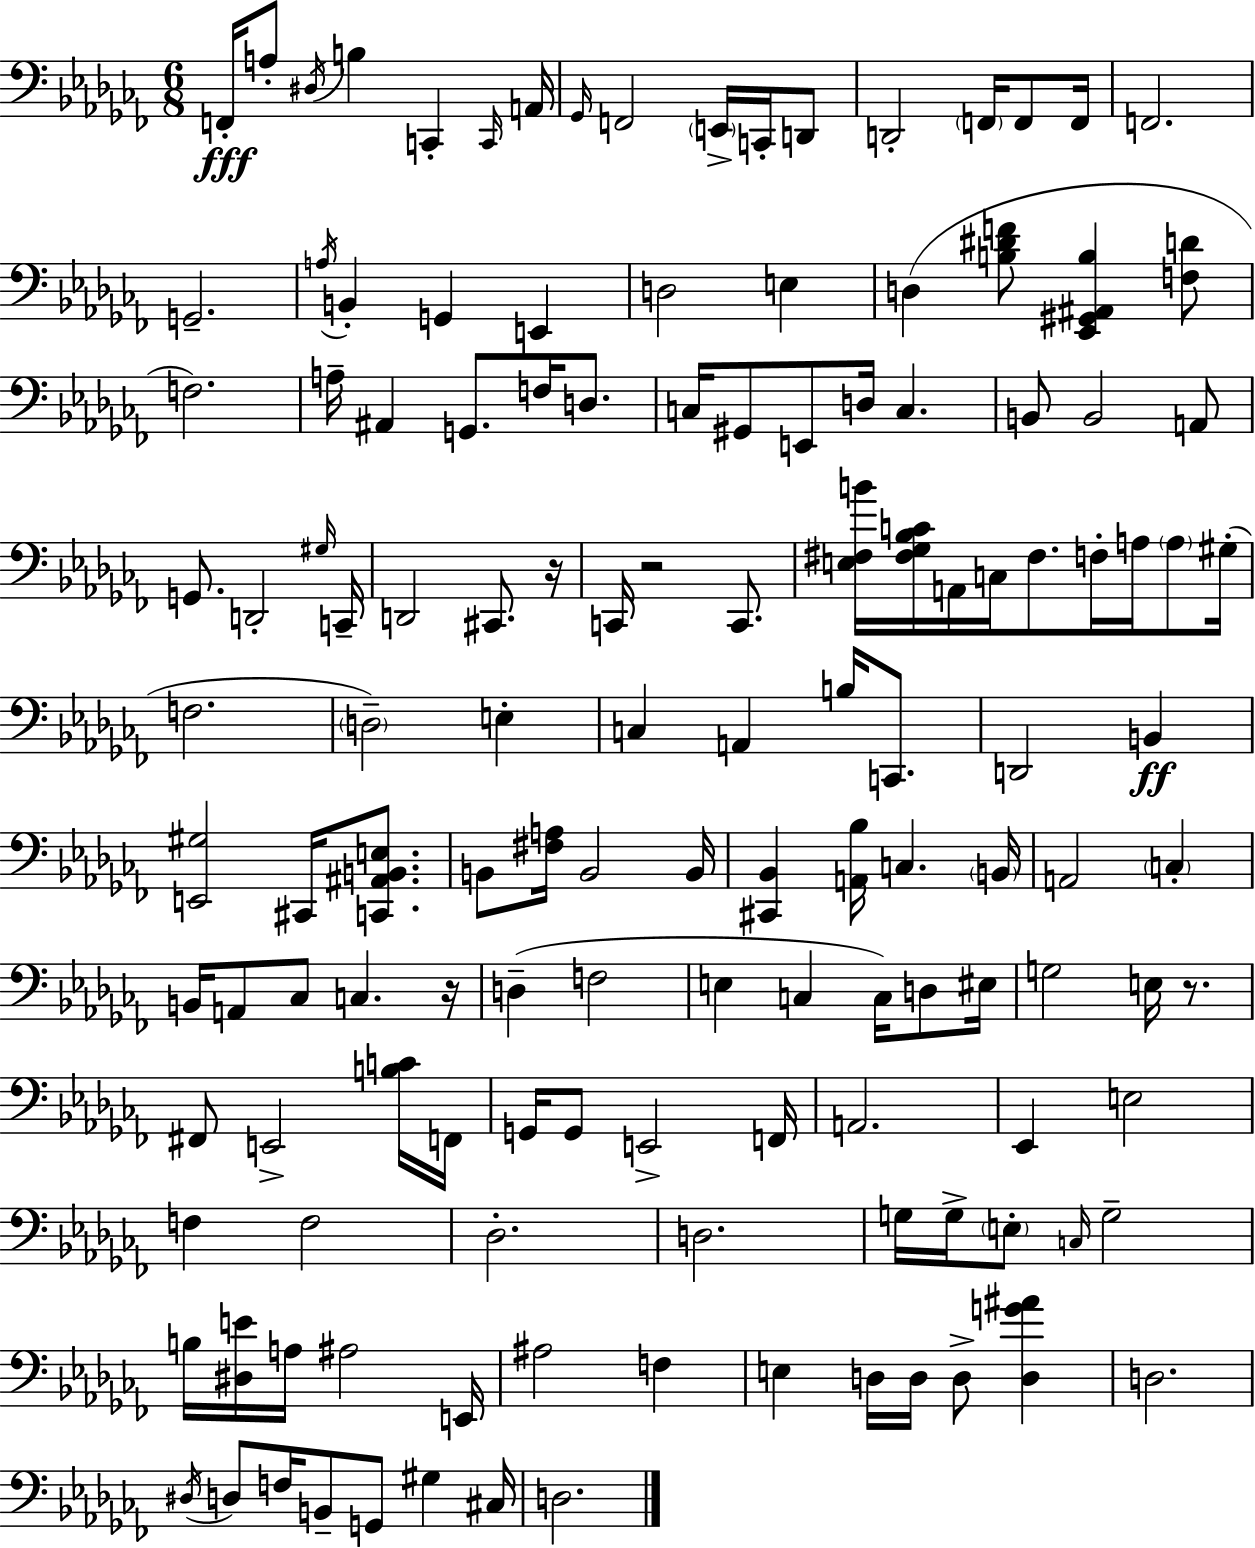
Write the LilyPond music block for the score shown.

{
  \clef bass
  \numericTimeSignature
  \time 6/8
  \key aes \minor
  f,16-.\fff a8-. \acciaccatura { dis16 } b4 c,4-. \grace { c,16 } a,16 | \grace { ges,16 } f,2 \parenthesize e,16-> c,16-. d,8 | d,2-. \parenthesize f,16 f,8 f,16 | f,2. | \break g,2.-- | \acciaccatura { a16 } b,4-. g,4 e,4 | d2 e4 | d4( <b dis' f'>8 <ees, gis, ais, b>4 <f d'>8 | \break f2.) | a16-- ais,4 g,8. f16 d8. | c16 gis,8 e,8 d16 c4. | b,8 b,2 a,8 | \break g,8. d,2-. \grace { gis16 } c,16-- | d,2 cis,8. r16 | c,16 r2 c,8. | <e fis b'>16 <fis ges bes c'>16 a,16 c16 fis8. f16-. a16 \parenthesize a8 gis16-.( | \break f2. | \parenthesize d2--) e4-. | c4 a,4 b16 c,8. | d,2 b,4\ff | \break <e, gis>2 cis,16 <c, ais, b, e>8. | b,8 <fis a>16 b,2 b,16 | <cis, bes,>4 <a, bes>16 c4. \parenthesize b,16 | a,2 \parenthesize c4-. | \break b,16 a,8 ces8 c4. r16 | d4--( f2 | e4 c4 c16) d8 eis16 | g2 e16 r8. | \break fis,8 e,2-> <b c'>16 f,16 | g,16 g,8 e,2-> f,16 | a,2. | ees,4 e2 | \break f4 f2 | des2.-. | d2. | g16 g16-> \parenthesize e8-. \grace { c16 } g2-- | \break b16 <dis e'>16 a16 ais2 e,16 | ais2 f4 | e4 d16 d16 d8-> <d g' ais'>4 | d2. | \break \acciaccatura { dis16 } d8 f16 b,8-- g,8 gis4 cis16 | d2. | \bar "|."
}